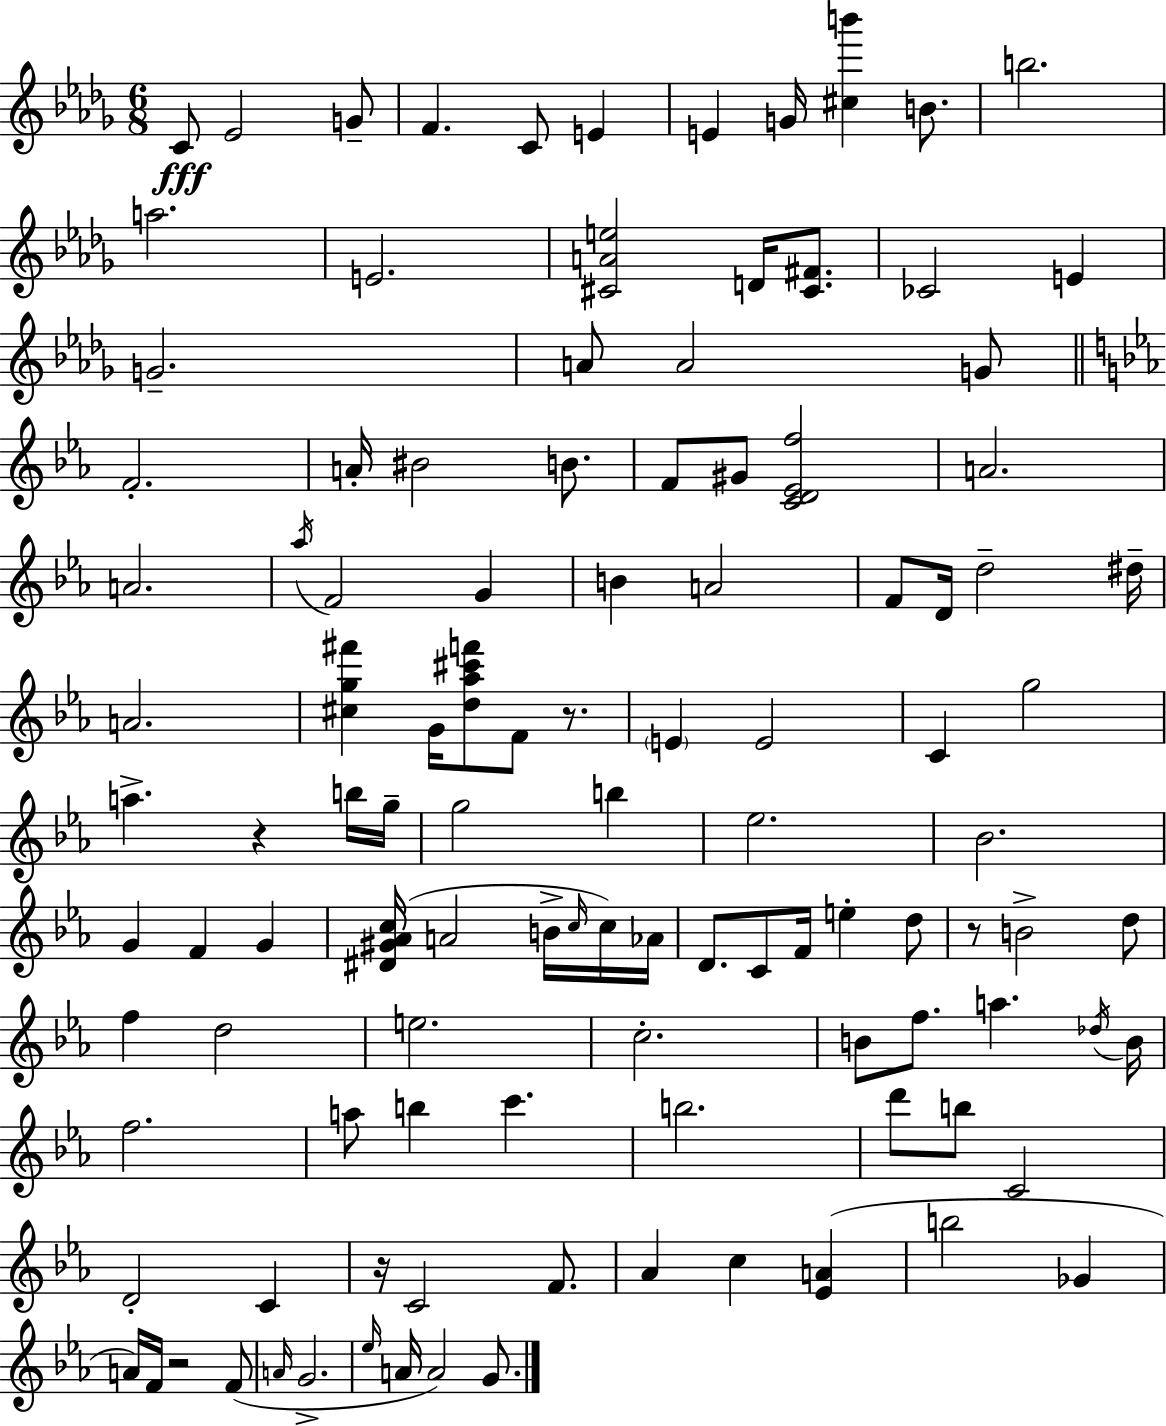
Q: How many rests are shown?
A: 5